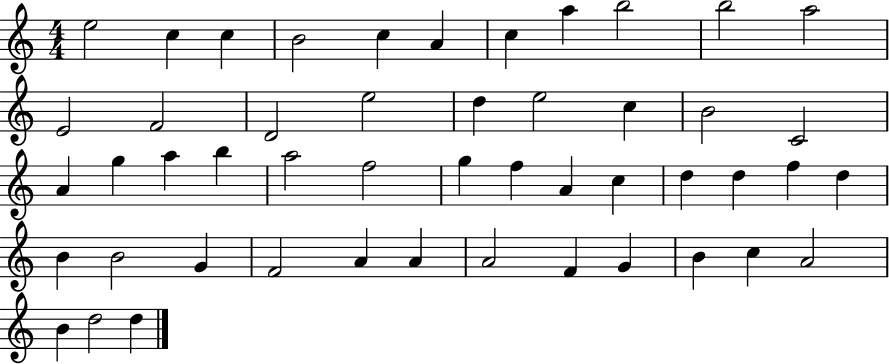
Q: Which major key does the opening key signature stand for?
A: C major